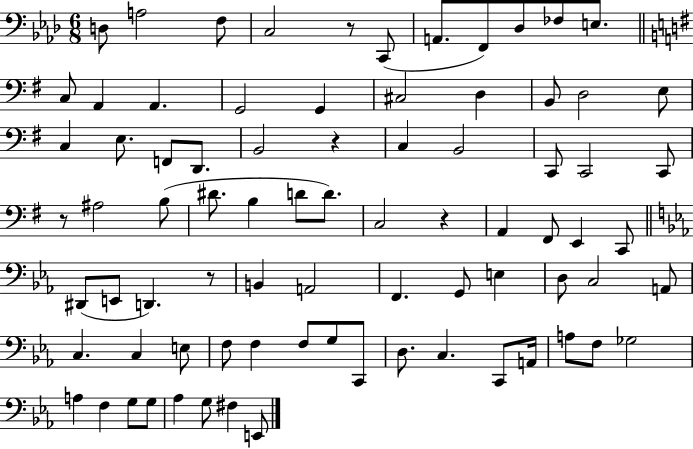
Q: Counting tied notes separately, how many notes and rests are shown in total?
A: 80